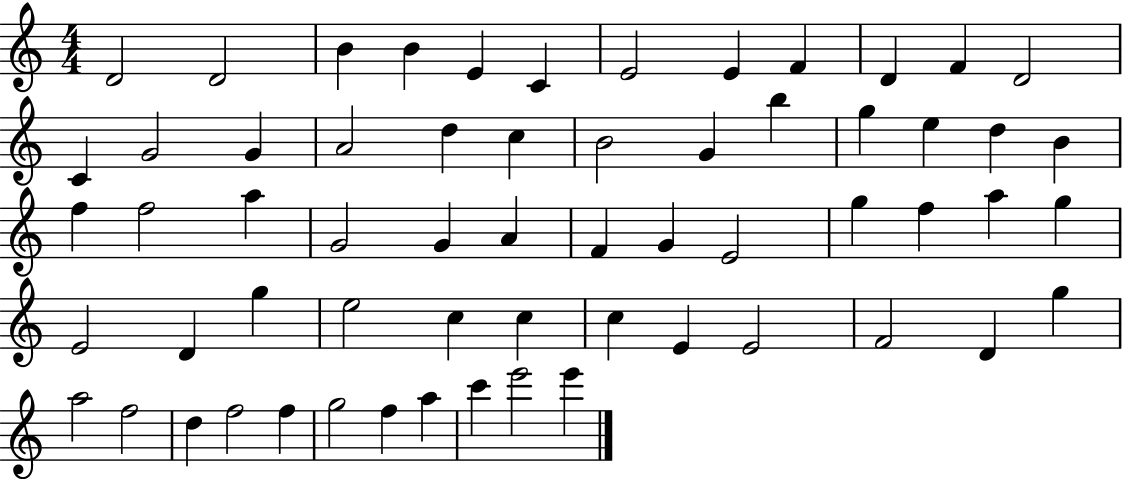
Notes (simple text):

D4/h D4/h B4/q B4/q E4/q C4/q E4/h E4/q F4/q D4/q F4/q D4/h C4/q G4/h G4/q A4/h D5/q C5/q B4/h G4/q B5/q G5/q E5/q D5/q B4/q F5/q F5/h A5/q G4/h G4/q A4/q F4/q G4/q E4/h G5/q F5/q A5/q G5/q E4/h D4/q G5/q E5/h C5/q C5/q C5/q E4/q E4/h F4/h D4/q G5/q A5/h F5/h D5/q F5/h F5/q G5/h F5/q A5/q C6/q E6/h E6/q